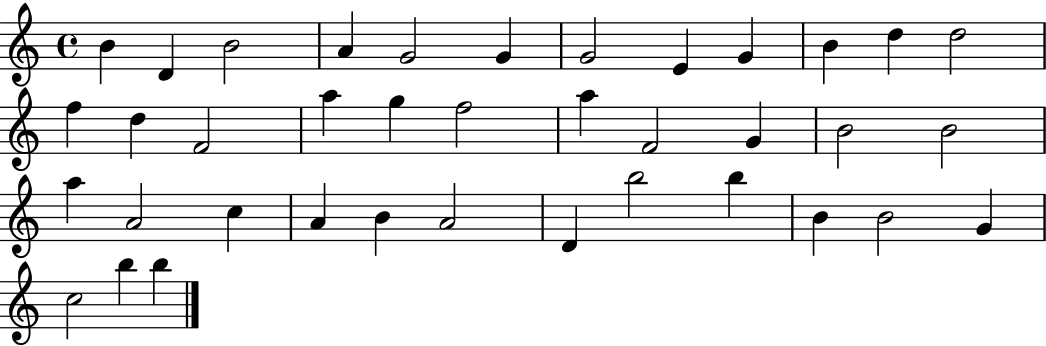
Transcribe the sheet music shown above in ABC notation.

X:1
T:
M:C
L:1/8
K:C
B2 D2 B4 | A2 G4 G2 | G4 E2 G2 | B2 d2 d4 |
f2 d2 F4 | a2 g2 f4 | a2 F4 G2 | B4 B4 |
a2 A4 c2 | A2 B2 A4 | D2 b4 b2 | B2 B4 G2 |
c4 b2 b2 |]